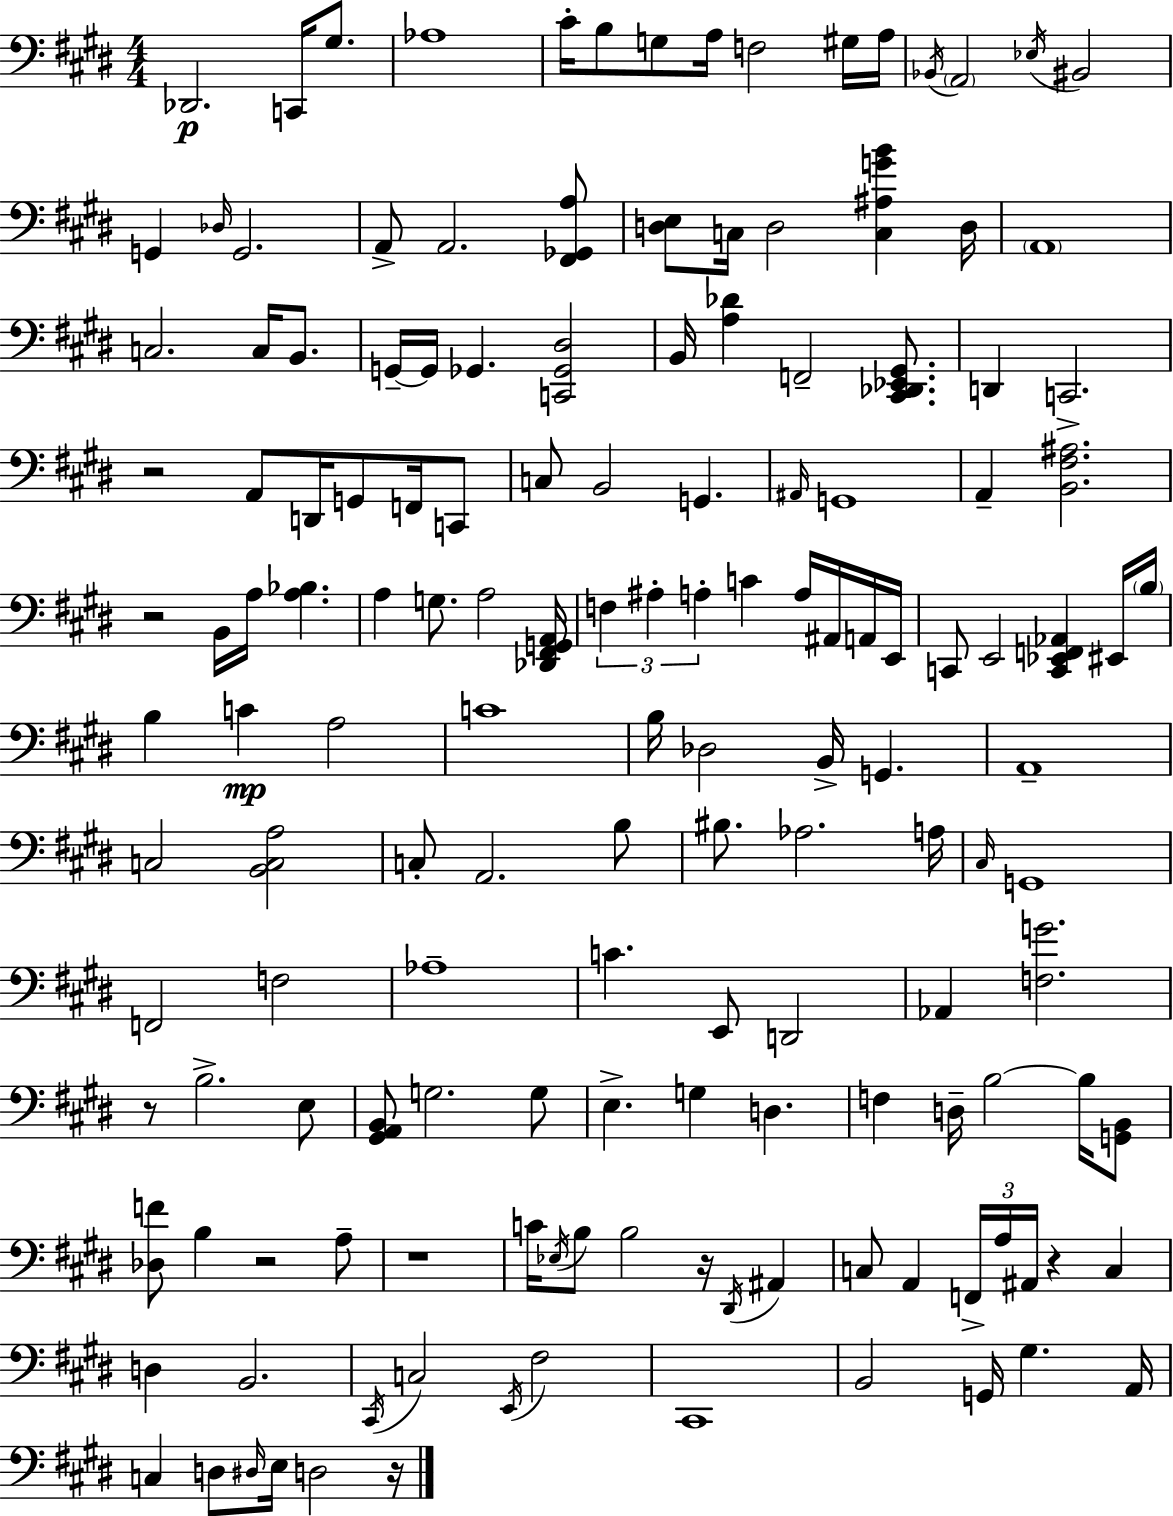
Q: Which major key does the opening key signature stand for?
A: E major